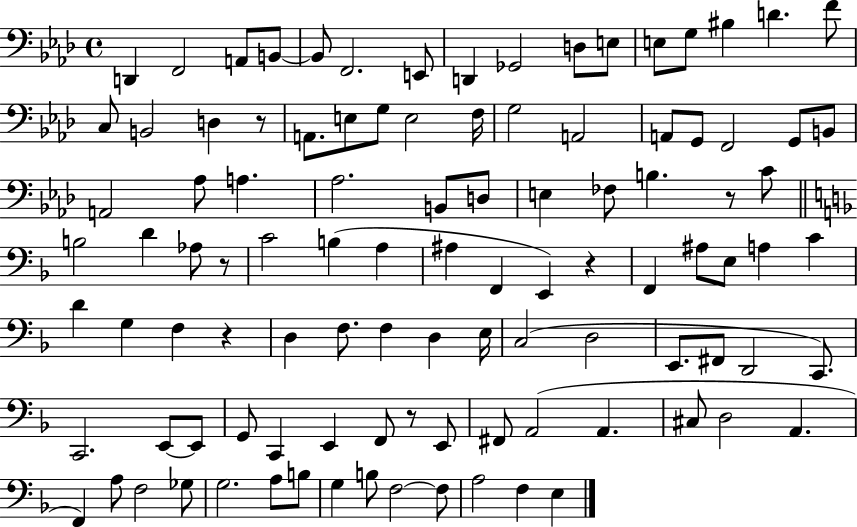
{
  \clef bass
  \time 4/4
  \defaultTimeSignature
  \key aes \major
  d,4 f,2 a,8 b,8~ | b,8 f,2. e,8 | d,4 ges,2 d8 e8 | e8 g8 bis4 d'4. f'8 | \break c8 b,2 d4 r8 | a,8. e8 g8 e2 f16 | g2 a,2 | a,8 g,8 f,2 g,8 b,8 | \break a,2 aes8 a4. | aes2. b,8 d8 | e4 fes8 b4. r8 c'8 | \bar "||" \break \key f \major b2 d'4 aes8 r8 | c'2 b4( a4 | ais4 f,4 e,4) r4 | f,4 ais8 e8 a4 c'4 | \break d'4 g4 f4 r4 | d4 f8. f4 d4 e16 | c2( d2 | e,8. fis,8 d,2 c,8.) | \break c,2. e,8~ e,8 | g,8 c,4 e,4 f,8 r8 e,8 | fis,8 a,2( a,4. | cis8 d2 a,4. | \break f,4) a8 f2 ges8 | g2. a8 b8 | g4 b8 f2~ f8 | a2 f4 e4 | \break \bar "|."
}